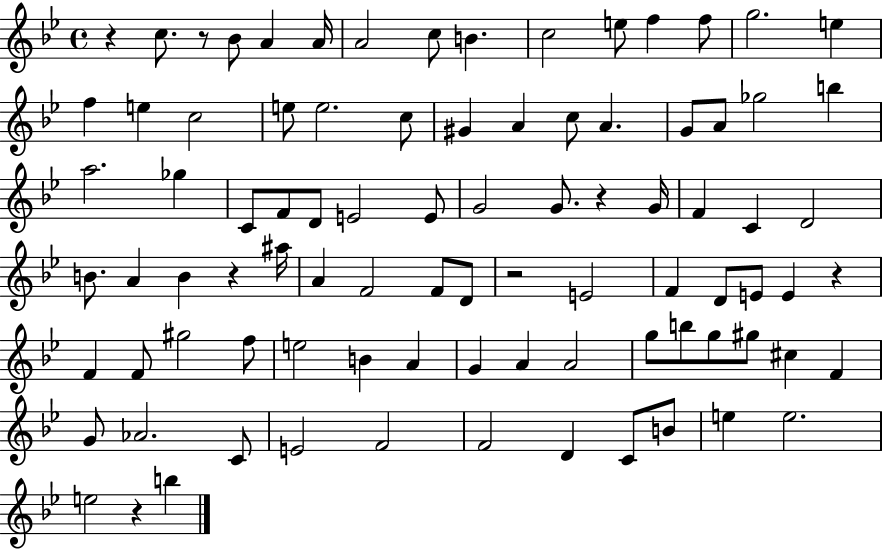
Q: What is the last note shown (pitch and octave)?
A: B5